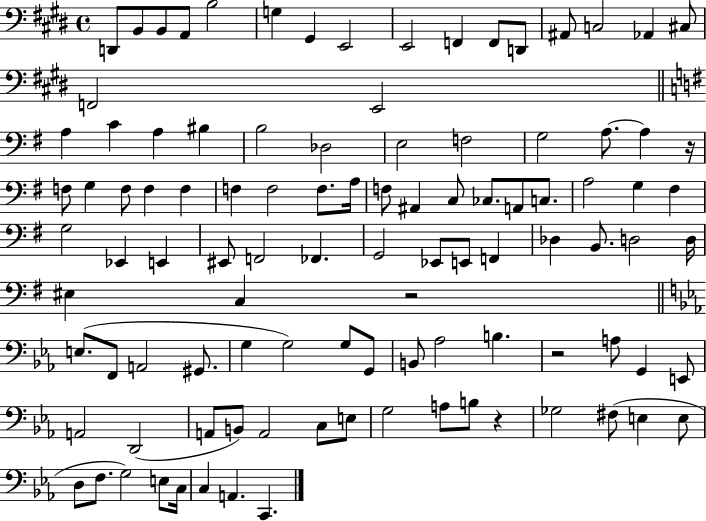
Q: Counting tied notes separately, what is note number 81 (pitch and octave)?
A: B2